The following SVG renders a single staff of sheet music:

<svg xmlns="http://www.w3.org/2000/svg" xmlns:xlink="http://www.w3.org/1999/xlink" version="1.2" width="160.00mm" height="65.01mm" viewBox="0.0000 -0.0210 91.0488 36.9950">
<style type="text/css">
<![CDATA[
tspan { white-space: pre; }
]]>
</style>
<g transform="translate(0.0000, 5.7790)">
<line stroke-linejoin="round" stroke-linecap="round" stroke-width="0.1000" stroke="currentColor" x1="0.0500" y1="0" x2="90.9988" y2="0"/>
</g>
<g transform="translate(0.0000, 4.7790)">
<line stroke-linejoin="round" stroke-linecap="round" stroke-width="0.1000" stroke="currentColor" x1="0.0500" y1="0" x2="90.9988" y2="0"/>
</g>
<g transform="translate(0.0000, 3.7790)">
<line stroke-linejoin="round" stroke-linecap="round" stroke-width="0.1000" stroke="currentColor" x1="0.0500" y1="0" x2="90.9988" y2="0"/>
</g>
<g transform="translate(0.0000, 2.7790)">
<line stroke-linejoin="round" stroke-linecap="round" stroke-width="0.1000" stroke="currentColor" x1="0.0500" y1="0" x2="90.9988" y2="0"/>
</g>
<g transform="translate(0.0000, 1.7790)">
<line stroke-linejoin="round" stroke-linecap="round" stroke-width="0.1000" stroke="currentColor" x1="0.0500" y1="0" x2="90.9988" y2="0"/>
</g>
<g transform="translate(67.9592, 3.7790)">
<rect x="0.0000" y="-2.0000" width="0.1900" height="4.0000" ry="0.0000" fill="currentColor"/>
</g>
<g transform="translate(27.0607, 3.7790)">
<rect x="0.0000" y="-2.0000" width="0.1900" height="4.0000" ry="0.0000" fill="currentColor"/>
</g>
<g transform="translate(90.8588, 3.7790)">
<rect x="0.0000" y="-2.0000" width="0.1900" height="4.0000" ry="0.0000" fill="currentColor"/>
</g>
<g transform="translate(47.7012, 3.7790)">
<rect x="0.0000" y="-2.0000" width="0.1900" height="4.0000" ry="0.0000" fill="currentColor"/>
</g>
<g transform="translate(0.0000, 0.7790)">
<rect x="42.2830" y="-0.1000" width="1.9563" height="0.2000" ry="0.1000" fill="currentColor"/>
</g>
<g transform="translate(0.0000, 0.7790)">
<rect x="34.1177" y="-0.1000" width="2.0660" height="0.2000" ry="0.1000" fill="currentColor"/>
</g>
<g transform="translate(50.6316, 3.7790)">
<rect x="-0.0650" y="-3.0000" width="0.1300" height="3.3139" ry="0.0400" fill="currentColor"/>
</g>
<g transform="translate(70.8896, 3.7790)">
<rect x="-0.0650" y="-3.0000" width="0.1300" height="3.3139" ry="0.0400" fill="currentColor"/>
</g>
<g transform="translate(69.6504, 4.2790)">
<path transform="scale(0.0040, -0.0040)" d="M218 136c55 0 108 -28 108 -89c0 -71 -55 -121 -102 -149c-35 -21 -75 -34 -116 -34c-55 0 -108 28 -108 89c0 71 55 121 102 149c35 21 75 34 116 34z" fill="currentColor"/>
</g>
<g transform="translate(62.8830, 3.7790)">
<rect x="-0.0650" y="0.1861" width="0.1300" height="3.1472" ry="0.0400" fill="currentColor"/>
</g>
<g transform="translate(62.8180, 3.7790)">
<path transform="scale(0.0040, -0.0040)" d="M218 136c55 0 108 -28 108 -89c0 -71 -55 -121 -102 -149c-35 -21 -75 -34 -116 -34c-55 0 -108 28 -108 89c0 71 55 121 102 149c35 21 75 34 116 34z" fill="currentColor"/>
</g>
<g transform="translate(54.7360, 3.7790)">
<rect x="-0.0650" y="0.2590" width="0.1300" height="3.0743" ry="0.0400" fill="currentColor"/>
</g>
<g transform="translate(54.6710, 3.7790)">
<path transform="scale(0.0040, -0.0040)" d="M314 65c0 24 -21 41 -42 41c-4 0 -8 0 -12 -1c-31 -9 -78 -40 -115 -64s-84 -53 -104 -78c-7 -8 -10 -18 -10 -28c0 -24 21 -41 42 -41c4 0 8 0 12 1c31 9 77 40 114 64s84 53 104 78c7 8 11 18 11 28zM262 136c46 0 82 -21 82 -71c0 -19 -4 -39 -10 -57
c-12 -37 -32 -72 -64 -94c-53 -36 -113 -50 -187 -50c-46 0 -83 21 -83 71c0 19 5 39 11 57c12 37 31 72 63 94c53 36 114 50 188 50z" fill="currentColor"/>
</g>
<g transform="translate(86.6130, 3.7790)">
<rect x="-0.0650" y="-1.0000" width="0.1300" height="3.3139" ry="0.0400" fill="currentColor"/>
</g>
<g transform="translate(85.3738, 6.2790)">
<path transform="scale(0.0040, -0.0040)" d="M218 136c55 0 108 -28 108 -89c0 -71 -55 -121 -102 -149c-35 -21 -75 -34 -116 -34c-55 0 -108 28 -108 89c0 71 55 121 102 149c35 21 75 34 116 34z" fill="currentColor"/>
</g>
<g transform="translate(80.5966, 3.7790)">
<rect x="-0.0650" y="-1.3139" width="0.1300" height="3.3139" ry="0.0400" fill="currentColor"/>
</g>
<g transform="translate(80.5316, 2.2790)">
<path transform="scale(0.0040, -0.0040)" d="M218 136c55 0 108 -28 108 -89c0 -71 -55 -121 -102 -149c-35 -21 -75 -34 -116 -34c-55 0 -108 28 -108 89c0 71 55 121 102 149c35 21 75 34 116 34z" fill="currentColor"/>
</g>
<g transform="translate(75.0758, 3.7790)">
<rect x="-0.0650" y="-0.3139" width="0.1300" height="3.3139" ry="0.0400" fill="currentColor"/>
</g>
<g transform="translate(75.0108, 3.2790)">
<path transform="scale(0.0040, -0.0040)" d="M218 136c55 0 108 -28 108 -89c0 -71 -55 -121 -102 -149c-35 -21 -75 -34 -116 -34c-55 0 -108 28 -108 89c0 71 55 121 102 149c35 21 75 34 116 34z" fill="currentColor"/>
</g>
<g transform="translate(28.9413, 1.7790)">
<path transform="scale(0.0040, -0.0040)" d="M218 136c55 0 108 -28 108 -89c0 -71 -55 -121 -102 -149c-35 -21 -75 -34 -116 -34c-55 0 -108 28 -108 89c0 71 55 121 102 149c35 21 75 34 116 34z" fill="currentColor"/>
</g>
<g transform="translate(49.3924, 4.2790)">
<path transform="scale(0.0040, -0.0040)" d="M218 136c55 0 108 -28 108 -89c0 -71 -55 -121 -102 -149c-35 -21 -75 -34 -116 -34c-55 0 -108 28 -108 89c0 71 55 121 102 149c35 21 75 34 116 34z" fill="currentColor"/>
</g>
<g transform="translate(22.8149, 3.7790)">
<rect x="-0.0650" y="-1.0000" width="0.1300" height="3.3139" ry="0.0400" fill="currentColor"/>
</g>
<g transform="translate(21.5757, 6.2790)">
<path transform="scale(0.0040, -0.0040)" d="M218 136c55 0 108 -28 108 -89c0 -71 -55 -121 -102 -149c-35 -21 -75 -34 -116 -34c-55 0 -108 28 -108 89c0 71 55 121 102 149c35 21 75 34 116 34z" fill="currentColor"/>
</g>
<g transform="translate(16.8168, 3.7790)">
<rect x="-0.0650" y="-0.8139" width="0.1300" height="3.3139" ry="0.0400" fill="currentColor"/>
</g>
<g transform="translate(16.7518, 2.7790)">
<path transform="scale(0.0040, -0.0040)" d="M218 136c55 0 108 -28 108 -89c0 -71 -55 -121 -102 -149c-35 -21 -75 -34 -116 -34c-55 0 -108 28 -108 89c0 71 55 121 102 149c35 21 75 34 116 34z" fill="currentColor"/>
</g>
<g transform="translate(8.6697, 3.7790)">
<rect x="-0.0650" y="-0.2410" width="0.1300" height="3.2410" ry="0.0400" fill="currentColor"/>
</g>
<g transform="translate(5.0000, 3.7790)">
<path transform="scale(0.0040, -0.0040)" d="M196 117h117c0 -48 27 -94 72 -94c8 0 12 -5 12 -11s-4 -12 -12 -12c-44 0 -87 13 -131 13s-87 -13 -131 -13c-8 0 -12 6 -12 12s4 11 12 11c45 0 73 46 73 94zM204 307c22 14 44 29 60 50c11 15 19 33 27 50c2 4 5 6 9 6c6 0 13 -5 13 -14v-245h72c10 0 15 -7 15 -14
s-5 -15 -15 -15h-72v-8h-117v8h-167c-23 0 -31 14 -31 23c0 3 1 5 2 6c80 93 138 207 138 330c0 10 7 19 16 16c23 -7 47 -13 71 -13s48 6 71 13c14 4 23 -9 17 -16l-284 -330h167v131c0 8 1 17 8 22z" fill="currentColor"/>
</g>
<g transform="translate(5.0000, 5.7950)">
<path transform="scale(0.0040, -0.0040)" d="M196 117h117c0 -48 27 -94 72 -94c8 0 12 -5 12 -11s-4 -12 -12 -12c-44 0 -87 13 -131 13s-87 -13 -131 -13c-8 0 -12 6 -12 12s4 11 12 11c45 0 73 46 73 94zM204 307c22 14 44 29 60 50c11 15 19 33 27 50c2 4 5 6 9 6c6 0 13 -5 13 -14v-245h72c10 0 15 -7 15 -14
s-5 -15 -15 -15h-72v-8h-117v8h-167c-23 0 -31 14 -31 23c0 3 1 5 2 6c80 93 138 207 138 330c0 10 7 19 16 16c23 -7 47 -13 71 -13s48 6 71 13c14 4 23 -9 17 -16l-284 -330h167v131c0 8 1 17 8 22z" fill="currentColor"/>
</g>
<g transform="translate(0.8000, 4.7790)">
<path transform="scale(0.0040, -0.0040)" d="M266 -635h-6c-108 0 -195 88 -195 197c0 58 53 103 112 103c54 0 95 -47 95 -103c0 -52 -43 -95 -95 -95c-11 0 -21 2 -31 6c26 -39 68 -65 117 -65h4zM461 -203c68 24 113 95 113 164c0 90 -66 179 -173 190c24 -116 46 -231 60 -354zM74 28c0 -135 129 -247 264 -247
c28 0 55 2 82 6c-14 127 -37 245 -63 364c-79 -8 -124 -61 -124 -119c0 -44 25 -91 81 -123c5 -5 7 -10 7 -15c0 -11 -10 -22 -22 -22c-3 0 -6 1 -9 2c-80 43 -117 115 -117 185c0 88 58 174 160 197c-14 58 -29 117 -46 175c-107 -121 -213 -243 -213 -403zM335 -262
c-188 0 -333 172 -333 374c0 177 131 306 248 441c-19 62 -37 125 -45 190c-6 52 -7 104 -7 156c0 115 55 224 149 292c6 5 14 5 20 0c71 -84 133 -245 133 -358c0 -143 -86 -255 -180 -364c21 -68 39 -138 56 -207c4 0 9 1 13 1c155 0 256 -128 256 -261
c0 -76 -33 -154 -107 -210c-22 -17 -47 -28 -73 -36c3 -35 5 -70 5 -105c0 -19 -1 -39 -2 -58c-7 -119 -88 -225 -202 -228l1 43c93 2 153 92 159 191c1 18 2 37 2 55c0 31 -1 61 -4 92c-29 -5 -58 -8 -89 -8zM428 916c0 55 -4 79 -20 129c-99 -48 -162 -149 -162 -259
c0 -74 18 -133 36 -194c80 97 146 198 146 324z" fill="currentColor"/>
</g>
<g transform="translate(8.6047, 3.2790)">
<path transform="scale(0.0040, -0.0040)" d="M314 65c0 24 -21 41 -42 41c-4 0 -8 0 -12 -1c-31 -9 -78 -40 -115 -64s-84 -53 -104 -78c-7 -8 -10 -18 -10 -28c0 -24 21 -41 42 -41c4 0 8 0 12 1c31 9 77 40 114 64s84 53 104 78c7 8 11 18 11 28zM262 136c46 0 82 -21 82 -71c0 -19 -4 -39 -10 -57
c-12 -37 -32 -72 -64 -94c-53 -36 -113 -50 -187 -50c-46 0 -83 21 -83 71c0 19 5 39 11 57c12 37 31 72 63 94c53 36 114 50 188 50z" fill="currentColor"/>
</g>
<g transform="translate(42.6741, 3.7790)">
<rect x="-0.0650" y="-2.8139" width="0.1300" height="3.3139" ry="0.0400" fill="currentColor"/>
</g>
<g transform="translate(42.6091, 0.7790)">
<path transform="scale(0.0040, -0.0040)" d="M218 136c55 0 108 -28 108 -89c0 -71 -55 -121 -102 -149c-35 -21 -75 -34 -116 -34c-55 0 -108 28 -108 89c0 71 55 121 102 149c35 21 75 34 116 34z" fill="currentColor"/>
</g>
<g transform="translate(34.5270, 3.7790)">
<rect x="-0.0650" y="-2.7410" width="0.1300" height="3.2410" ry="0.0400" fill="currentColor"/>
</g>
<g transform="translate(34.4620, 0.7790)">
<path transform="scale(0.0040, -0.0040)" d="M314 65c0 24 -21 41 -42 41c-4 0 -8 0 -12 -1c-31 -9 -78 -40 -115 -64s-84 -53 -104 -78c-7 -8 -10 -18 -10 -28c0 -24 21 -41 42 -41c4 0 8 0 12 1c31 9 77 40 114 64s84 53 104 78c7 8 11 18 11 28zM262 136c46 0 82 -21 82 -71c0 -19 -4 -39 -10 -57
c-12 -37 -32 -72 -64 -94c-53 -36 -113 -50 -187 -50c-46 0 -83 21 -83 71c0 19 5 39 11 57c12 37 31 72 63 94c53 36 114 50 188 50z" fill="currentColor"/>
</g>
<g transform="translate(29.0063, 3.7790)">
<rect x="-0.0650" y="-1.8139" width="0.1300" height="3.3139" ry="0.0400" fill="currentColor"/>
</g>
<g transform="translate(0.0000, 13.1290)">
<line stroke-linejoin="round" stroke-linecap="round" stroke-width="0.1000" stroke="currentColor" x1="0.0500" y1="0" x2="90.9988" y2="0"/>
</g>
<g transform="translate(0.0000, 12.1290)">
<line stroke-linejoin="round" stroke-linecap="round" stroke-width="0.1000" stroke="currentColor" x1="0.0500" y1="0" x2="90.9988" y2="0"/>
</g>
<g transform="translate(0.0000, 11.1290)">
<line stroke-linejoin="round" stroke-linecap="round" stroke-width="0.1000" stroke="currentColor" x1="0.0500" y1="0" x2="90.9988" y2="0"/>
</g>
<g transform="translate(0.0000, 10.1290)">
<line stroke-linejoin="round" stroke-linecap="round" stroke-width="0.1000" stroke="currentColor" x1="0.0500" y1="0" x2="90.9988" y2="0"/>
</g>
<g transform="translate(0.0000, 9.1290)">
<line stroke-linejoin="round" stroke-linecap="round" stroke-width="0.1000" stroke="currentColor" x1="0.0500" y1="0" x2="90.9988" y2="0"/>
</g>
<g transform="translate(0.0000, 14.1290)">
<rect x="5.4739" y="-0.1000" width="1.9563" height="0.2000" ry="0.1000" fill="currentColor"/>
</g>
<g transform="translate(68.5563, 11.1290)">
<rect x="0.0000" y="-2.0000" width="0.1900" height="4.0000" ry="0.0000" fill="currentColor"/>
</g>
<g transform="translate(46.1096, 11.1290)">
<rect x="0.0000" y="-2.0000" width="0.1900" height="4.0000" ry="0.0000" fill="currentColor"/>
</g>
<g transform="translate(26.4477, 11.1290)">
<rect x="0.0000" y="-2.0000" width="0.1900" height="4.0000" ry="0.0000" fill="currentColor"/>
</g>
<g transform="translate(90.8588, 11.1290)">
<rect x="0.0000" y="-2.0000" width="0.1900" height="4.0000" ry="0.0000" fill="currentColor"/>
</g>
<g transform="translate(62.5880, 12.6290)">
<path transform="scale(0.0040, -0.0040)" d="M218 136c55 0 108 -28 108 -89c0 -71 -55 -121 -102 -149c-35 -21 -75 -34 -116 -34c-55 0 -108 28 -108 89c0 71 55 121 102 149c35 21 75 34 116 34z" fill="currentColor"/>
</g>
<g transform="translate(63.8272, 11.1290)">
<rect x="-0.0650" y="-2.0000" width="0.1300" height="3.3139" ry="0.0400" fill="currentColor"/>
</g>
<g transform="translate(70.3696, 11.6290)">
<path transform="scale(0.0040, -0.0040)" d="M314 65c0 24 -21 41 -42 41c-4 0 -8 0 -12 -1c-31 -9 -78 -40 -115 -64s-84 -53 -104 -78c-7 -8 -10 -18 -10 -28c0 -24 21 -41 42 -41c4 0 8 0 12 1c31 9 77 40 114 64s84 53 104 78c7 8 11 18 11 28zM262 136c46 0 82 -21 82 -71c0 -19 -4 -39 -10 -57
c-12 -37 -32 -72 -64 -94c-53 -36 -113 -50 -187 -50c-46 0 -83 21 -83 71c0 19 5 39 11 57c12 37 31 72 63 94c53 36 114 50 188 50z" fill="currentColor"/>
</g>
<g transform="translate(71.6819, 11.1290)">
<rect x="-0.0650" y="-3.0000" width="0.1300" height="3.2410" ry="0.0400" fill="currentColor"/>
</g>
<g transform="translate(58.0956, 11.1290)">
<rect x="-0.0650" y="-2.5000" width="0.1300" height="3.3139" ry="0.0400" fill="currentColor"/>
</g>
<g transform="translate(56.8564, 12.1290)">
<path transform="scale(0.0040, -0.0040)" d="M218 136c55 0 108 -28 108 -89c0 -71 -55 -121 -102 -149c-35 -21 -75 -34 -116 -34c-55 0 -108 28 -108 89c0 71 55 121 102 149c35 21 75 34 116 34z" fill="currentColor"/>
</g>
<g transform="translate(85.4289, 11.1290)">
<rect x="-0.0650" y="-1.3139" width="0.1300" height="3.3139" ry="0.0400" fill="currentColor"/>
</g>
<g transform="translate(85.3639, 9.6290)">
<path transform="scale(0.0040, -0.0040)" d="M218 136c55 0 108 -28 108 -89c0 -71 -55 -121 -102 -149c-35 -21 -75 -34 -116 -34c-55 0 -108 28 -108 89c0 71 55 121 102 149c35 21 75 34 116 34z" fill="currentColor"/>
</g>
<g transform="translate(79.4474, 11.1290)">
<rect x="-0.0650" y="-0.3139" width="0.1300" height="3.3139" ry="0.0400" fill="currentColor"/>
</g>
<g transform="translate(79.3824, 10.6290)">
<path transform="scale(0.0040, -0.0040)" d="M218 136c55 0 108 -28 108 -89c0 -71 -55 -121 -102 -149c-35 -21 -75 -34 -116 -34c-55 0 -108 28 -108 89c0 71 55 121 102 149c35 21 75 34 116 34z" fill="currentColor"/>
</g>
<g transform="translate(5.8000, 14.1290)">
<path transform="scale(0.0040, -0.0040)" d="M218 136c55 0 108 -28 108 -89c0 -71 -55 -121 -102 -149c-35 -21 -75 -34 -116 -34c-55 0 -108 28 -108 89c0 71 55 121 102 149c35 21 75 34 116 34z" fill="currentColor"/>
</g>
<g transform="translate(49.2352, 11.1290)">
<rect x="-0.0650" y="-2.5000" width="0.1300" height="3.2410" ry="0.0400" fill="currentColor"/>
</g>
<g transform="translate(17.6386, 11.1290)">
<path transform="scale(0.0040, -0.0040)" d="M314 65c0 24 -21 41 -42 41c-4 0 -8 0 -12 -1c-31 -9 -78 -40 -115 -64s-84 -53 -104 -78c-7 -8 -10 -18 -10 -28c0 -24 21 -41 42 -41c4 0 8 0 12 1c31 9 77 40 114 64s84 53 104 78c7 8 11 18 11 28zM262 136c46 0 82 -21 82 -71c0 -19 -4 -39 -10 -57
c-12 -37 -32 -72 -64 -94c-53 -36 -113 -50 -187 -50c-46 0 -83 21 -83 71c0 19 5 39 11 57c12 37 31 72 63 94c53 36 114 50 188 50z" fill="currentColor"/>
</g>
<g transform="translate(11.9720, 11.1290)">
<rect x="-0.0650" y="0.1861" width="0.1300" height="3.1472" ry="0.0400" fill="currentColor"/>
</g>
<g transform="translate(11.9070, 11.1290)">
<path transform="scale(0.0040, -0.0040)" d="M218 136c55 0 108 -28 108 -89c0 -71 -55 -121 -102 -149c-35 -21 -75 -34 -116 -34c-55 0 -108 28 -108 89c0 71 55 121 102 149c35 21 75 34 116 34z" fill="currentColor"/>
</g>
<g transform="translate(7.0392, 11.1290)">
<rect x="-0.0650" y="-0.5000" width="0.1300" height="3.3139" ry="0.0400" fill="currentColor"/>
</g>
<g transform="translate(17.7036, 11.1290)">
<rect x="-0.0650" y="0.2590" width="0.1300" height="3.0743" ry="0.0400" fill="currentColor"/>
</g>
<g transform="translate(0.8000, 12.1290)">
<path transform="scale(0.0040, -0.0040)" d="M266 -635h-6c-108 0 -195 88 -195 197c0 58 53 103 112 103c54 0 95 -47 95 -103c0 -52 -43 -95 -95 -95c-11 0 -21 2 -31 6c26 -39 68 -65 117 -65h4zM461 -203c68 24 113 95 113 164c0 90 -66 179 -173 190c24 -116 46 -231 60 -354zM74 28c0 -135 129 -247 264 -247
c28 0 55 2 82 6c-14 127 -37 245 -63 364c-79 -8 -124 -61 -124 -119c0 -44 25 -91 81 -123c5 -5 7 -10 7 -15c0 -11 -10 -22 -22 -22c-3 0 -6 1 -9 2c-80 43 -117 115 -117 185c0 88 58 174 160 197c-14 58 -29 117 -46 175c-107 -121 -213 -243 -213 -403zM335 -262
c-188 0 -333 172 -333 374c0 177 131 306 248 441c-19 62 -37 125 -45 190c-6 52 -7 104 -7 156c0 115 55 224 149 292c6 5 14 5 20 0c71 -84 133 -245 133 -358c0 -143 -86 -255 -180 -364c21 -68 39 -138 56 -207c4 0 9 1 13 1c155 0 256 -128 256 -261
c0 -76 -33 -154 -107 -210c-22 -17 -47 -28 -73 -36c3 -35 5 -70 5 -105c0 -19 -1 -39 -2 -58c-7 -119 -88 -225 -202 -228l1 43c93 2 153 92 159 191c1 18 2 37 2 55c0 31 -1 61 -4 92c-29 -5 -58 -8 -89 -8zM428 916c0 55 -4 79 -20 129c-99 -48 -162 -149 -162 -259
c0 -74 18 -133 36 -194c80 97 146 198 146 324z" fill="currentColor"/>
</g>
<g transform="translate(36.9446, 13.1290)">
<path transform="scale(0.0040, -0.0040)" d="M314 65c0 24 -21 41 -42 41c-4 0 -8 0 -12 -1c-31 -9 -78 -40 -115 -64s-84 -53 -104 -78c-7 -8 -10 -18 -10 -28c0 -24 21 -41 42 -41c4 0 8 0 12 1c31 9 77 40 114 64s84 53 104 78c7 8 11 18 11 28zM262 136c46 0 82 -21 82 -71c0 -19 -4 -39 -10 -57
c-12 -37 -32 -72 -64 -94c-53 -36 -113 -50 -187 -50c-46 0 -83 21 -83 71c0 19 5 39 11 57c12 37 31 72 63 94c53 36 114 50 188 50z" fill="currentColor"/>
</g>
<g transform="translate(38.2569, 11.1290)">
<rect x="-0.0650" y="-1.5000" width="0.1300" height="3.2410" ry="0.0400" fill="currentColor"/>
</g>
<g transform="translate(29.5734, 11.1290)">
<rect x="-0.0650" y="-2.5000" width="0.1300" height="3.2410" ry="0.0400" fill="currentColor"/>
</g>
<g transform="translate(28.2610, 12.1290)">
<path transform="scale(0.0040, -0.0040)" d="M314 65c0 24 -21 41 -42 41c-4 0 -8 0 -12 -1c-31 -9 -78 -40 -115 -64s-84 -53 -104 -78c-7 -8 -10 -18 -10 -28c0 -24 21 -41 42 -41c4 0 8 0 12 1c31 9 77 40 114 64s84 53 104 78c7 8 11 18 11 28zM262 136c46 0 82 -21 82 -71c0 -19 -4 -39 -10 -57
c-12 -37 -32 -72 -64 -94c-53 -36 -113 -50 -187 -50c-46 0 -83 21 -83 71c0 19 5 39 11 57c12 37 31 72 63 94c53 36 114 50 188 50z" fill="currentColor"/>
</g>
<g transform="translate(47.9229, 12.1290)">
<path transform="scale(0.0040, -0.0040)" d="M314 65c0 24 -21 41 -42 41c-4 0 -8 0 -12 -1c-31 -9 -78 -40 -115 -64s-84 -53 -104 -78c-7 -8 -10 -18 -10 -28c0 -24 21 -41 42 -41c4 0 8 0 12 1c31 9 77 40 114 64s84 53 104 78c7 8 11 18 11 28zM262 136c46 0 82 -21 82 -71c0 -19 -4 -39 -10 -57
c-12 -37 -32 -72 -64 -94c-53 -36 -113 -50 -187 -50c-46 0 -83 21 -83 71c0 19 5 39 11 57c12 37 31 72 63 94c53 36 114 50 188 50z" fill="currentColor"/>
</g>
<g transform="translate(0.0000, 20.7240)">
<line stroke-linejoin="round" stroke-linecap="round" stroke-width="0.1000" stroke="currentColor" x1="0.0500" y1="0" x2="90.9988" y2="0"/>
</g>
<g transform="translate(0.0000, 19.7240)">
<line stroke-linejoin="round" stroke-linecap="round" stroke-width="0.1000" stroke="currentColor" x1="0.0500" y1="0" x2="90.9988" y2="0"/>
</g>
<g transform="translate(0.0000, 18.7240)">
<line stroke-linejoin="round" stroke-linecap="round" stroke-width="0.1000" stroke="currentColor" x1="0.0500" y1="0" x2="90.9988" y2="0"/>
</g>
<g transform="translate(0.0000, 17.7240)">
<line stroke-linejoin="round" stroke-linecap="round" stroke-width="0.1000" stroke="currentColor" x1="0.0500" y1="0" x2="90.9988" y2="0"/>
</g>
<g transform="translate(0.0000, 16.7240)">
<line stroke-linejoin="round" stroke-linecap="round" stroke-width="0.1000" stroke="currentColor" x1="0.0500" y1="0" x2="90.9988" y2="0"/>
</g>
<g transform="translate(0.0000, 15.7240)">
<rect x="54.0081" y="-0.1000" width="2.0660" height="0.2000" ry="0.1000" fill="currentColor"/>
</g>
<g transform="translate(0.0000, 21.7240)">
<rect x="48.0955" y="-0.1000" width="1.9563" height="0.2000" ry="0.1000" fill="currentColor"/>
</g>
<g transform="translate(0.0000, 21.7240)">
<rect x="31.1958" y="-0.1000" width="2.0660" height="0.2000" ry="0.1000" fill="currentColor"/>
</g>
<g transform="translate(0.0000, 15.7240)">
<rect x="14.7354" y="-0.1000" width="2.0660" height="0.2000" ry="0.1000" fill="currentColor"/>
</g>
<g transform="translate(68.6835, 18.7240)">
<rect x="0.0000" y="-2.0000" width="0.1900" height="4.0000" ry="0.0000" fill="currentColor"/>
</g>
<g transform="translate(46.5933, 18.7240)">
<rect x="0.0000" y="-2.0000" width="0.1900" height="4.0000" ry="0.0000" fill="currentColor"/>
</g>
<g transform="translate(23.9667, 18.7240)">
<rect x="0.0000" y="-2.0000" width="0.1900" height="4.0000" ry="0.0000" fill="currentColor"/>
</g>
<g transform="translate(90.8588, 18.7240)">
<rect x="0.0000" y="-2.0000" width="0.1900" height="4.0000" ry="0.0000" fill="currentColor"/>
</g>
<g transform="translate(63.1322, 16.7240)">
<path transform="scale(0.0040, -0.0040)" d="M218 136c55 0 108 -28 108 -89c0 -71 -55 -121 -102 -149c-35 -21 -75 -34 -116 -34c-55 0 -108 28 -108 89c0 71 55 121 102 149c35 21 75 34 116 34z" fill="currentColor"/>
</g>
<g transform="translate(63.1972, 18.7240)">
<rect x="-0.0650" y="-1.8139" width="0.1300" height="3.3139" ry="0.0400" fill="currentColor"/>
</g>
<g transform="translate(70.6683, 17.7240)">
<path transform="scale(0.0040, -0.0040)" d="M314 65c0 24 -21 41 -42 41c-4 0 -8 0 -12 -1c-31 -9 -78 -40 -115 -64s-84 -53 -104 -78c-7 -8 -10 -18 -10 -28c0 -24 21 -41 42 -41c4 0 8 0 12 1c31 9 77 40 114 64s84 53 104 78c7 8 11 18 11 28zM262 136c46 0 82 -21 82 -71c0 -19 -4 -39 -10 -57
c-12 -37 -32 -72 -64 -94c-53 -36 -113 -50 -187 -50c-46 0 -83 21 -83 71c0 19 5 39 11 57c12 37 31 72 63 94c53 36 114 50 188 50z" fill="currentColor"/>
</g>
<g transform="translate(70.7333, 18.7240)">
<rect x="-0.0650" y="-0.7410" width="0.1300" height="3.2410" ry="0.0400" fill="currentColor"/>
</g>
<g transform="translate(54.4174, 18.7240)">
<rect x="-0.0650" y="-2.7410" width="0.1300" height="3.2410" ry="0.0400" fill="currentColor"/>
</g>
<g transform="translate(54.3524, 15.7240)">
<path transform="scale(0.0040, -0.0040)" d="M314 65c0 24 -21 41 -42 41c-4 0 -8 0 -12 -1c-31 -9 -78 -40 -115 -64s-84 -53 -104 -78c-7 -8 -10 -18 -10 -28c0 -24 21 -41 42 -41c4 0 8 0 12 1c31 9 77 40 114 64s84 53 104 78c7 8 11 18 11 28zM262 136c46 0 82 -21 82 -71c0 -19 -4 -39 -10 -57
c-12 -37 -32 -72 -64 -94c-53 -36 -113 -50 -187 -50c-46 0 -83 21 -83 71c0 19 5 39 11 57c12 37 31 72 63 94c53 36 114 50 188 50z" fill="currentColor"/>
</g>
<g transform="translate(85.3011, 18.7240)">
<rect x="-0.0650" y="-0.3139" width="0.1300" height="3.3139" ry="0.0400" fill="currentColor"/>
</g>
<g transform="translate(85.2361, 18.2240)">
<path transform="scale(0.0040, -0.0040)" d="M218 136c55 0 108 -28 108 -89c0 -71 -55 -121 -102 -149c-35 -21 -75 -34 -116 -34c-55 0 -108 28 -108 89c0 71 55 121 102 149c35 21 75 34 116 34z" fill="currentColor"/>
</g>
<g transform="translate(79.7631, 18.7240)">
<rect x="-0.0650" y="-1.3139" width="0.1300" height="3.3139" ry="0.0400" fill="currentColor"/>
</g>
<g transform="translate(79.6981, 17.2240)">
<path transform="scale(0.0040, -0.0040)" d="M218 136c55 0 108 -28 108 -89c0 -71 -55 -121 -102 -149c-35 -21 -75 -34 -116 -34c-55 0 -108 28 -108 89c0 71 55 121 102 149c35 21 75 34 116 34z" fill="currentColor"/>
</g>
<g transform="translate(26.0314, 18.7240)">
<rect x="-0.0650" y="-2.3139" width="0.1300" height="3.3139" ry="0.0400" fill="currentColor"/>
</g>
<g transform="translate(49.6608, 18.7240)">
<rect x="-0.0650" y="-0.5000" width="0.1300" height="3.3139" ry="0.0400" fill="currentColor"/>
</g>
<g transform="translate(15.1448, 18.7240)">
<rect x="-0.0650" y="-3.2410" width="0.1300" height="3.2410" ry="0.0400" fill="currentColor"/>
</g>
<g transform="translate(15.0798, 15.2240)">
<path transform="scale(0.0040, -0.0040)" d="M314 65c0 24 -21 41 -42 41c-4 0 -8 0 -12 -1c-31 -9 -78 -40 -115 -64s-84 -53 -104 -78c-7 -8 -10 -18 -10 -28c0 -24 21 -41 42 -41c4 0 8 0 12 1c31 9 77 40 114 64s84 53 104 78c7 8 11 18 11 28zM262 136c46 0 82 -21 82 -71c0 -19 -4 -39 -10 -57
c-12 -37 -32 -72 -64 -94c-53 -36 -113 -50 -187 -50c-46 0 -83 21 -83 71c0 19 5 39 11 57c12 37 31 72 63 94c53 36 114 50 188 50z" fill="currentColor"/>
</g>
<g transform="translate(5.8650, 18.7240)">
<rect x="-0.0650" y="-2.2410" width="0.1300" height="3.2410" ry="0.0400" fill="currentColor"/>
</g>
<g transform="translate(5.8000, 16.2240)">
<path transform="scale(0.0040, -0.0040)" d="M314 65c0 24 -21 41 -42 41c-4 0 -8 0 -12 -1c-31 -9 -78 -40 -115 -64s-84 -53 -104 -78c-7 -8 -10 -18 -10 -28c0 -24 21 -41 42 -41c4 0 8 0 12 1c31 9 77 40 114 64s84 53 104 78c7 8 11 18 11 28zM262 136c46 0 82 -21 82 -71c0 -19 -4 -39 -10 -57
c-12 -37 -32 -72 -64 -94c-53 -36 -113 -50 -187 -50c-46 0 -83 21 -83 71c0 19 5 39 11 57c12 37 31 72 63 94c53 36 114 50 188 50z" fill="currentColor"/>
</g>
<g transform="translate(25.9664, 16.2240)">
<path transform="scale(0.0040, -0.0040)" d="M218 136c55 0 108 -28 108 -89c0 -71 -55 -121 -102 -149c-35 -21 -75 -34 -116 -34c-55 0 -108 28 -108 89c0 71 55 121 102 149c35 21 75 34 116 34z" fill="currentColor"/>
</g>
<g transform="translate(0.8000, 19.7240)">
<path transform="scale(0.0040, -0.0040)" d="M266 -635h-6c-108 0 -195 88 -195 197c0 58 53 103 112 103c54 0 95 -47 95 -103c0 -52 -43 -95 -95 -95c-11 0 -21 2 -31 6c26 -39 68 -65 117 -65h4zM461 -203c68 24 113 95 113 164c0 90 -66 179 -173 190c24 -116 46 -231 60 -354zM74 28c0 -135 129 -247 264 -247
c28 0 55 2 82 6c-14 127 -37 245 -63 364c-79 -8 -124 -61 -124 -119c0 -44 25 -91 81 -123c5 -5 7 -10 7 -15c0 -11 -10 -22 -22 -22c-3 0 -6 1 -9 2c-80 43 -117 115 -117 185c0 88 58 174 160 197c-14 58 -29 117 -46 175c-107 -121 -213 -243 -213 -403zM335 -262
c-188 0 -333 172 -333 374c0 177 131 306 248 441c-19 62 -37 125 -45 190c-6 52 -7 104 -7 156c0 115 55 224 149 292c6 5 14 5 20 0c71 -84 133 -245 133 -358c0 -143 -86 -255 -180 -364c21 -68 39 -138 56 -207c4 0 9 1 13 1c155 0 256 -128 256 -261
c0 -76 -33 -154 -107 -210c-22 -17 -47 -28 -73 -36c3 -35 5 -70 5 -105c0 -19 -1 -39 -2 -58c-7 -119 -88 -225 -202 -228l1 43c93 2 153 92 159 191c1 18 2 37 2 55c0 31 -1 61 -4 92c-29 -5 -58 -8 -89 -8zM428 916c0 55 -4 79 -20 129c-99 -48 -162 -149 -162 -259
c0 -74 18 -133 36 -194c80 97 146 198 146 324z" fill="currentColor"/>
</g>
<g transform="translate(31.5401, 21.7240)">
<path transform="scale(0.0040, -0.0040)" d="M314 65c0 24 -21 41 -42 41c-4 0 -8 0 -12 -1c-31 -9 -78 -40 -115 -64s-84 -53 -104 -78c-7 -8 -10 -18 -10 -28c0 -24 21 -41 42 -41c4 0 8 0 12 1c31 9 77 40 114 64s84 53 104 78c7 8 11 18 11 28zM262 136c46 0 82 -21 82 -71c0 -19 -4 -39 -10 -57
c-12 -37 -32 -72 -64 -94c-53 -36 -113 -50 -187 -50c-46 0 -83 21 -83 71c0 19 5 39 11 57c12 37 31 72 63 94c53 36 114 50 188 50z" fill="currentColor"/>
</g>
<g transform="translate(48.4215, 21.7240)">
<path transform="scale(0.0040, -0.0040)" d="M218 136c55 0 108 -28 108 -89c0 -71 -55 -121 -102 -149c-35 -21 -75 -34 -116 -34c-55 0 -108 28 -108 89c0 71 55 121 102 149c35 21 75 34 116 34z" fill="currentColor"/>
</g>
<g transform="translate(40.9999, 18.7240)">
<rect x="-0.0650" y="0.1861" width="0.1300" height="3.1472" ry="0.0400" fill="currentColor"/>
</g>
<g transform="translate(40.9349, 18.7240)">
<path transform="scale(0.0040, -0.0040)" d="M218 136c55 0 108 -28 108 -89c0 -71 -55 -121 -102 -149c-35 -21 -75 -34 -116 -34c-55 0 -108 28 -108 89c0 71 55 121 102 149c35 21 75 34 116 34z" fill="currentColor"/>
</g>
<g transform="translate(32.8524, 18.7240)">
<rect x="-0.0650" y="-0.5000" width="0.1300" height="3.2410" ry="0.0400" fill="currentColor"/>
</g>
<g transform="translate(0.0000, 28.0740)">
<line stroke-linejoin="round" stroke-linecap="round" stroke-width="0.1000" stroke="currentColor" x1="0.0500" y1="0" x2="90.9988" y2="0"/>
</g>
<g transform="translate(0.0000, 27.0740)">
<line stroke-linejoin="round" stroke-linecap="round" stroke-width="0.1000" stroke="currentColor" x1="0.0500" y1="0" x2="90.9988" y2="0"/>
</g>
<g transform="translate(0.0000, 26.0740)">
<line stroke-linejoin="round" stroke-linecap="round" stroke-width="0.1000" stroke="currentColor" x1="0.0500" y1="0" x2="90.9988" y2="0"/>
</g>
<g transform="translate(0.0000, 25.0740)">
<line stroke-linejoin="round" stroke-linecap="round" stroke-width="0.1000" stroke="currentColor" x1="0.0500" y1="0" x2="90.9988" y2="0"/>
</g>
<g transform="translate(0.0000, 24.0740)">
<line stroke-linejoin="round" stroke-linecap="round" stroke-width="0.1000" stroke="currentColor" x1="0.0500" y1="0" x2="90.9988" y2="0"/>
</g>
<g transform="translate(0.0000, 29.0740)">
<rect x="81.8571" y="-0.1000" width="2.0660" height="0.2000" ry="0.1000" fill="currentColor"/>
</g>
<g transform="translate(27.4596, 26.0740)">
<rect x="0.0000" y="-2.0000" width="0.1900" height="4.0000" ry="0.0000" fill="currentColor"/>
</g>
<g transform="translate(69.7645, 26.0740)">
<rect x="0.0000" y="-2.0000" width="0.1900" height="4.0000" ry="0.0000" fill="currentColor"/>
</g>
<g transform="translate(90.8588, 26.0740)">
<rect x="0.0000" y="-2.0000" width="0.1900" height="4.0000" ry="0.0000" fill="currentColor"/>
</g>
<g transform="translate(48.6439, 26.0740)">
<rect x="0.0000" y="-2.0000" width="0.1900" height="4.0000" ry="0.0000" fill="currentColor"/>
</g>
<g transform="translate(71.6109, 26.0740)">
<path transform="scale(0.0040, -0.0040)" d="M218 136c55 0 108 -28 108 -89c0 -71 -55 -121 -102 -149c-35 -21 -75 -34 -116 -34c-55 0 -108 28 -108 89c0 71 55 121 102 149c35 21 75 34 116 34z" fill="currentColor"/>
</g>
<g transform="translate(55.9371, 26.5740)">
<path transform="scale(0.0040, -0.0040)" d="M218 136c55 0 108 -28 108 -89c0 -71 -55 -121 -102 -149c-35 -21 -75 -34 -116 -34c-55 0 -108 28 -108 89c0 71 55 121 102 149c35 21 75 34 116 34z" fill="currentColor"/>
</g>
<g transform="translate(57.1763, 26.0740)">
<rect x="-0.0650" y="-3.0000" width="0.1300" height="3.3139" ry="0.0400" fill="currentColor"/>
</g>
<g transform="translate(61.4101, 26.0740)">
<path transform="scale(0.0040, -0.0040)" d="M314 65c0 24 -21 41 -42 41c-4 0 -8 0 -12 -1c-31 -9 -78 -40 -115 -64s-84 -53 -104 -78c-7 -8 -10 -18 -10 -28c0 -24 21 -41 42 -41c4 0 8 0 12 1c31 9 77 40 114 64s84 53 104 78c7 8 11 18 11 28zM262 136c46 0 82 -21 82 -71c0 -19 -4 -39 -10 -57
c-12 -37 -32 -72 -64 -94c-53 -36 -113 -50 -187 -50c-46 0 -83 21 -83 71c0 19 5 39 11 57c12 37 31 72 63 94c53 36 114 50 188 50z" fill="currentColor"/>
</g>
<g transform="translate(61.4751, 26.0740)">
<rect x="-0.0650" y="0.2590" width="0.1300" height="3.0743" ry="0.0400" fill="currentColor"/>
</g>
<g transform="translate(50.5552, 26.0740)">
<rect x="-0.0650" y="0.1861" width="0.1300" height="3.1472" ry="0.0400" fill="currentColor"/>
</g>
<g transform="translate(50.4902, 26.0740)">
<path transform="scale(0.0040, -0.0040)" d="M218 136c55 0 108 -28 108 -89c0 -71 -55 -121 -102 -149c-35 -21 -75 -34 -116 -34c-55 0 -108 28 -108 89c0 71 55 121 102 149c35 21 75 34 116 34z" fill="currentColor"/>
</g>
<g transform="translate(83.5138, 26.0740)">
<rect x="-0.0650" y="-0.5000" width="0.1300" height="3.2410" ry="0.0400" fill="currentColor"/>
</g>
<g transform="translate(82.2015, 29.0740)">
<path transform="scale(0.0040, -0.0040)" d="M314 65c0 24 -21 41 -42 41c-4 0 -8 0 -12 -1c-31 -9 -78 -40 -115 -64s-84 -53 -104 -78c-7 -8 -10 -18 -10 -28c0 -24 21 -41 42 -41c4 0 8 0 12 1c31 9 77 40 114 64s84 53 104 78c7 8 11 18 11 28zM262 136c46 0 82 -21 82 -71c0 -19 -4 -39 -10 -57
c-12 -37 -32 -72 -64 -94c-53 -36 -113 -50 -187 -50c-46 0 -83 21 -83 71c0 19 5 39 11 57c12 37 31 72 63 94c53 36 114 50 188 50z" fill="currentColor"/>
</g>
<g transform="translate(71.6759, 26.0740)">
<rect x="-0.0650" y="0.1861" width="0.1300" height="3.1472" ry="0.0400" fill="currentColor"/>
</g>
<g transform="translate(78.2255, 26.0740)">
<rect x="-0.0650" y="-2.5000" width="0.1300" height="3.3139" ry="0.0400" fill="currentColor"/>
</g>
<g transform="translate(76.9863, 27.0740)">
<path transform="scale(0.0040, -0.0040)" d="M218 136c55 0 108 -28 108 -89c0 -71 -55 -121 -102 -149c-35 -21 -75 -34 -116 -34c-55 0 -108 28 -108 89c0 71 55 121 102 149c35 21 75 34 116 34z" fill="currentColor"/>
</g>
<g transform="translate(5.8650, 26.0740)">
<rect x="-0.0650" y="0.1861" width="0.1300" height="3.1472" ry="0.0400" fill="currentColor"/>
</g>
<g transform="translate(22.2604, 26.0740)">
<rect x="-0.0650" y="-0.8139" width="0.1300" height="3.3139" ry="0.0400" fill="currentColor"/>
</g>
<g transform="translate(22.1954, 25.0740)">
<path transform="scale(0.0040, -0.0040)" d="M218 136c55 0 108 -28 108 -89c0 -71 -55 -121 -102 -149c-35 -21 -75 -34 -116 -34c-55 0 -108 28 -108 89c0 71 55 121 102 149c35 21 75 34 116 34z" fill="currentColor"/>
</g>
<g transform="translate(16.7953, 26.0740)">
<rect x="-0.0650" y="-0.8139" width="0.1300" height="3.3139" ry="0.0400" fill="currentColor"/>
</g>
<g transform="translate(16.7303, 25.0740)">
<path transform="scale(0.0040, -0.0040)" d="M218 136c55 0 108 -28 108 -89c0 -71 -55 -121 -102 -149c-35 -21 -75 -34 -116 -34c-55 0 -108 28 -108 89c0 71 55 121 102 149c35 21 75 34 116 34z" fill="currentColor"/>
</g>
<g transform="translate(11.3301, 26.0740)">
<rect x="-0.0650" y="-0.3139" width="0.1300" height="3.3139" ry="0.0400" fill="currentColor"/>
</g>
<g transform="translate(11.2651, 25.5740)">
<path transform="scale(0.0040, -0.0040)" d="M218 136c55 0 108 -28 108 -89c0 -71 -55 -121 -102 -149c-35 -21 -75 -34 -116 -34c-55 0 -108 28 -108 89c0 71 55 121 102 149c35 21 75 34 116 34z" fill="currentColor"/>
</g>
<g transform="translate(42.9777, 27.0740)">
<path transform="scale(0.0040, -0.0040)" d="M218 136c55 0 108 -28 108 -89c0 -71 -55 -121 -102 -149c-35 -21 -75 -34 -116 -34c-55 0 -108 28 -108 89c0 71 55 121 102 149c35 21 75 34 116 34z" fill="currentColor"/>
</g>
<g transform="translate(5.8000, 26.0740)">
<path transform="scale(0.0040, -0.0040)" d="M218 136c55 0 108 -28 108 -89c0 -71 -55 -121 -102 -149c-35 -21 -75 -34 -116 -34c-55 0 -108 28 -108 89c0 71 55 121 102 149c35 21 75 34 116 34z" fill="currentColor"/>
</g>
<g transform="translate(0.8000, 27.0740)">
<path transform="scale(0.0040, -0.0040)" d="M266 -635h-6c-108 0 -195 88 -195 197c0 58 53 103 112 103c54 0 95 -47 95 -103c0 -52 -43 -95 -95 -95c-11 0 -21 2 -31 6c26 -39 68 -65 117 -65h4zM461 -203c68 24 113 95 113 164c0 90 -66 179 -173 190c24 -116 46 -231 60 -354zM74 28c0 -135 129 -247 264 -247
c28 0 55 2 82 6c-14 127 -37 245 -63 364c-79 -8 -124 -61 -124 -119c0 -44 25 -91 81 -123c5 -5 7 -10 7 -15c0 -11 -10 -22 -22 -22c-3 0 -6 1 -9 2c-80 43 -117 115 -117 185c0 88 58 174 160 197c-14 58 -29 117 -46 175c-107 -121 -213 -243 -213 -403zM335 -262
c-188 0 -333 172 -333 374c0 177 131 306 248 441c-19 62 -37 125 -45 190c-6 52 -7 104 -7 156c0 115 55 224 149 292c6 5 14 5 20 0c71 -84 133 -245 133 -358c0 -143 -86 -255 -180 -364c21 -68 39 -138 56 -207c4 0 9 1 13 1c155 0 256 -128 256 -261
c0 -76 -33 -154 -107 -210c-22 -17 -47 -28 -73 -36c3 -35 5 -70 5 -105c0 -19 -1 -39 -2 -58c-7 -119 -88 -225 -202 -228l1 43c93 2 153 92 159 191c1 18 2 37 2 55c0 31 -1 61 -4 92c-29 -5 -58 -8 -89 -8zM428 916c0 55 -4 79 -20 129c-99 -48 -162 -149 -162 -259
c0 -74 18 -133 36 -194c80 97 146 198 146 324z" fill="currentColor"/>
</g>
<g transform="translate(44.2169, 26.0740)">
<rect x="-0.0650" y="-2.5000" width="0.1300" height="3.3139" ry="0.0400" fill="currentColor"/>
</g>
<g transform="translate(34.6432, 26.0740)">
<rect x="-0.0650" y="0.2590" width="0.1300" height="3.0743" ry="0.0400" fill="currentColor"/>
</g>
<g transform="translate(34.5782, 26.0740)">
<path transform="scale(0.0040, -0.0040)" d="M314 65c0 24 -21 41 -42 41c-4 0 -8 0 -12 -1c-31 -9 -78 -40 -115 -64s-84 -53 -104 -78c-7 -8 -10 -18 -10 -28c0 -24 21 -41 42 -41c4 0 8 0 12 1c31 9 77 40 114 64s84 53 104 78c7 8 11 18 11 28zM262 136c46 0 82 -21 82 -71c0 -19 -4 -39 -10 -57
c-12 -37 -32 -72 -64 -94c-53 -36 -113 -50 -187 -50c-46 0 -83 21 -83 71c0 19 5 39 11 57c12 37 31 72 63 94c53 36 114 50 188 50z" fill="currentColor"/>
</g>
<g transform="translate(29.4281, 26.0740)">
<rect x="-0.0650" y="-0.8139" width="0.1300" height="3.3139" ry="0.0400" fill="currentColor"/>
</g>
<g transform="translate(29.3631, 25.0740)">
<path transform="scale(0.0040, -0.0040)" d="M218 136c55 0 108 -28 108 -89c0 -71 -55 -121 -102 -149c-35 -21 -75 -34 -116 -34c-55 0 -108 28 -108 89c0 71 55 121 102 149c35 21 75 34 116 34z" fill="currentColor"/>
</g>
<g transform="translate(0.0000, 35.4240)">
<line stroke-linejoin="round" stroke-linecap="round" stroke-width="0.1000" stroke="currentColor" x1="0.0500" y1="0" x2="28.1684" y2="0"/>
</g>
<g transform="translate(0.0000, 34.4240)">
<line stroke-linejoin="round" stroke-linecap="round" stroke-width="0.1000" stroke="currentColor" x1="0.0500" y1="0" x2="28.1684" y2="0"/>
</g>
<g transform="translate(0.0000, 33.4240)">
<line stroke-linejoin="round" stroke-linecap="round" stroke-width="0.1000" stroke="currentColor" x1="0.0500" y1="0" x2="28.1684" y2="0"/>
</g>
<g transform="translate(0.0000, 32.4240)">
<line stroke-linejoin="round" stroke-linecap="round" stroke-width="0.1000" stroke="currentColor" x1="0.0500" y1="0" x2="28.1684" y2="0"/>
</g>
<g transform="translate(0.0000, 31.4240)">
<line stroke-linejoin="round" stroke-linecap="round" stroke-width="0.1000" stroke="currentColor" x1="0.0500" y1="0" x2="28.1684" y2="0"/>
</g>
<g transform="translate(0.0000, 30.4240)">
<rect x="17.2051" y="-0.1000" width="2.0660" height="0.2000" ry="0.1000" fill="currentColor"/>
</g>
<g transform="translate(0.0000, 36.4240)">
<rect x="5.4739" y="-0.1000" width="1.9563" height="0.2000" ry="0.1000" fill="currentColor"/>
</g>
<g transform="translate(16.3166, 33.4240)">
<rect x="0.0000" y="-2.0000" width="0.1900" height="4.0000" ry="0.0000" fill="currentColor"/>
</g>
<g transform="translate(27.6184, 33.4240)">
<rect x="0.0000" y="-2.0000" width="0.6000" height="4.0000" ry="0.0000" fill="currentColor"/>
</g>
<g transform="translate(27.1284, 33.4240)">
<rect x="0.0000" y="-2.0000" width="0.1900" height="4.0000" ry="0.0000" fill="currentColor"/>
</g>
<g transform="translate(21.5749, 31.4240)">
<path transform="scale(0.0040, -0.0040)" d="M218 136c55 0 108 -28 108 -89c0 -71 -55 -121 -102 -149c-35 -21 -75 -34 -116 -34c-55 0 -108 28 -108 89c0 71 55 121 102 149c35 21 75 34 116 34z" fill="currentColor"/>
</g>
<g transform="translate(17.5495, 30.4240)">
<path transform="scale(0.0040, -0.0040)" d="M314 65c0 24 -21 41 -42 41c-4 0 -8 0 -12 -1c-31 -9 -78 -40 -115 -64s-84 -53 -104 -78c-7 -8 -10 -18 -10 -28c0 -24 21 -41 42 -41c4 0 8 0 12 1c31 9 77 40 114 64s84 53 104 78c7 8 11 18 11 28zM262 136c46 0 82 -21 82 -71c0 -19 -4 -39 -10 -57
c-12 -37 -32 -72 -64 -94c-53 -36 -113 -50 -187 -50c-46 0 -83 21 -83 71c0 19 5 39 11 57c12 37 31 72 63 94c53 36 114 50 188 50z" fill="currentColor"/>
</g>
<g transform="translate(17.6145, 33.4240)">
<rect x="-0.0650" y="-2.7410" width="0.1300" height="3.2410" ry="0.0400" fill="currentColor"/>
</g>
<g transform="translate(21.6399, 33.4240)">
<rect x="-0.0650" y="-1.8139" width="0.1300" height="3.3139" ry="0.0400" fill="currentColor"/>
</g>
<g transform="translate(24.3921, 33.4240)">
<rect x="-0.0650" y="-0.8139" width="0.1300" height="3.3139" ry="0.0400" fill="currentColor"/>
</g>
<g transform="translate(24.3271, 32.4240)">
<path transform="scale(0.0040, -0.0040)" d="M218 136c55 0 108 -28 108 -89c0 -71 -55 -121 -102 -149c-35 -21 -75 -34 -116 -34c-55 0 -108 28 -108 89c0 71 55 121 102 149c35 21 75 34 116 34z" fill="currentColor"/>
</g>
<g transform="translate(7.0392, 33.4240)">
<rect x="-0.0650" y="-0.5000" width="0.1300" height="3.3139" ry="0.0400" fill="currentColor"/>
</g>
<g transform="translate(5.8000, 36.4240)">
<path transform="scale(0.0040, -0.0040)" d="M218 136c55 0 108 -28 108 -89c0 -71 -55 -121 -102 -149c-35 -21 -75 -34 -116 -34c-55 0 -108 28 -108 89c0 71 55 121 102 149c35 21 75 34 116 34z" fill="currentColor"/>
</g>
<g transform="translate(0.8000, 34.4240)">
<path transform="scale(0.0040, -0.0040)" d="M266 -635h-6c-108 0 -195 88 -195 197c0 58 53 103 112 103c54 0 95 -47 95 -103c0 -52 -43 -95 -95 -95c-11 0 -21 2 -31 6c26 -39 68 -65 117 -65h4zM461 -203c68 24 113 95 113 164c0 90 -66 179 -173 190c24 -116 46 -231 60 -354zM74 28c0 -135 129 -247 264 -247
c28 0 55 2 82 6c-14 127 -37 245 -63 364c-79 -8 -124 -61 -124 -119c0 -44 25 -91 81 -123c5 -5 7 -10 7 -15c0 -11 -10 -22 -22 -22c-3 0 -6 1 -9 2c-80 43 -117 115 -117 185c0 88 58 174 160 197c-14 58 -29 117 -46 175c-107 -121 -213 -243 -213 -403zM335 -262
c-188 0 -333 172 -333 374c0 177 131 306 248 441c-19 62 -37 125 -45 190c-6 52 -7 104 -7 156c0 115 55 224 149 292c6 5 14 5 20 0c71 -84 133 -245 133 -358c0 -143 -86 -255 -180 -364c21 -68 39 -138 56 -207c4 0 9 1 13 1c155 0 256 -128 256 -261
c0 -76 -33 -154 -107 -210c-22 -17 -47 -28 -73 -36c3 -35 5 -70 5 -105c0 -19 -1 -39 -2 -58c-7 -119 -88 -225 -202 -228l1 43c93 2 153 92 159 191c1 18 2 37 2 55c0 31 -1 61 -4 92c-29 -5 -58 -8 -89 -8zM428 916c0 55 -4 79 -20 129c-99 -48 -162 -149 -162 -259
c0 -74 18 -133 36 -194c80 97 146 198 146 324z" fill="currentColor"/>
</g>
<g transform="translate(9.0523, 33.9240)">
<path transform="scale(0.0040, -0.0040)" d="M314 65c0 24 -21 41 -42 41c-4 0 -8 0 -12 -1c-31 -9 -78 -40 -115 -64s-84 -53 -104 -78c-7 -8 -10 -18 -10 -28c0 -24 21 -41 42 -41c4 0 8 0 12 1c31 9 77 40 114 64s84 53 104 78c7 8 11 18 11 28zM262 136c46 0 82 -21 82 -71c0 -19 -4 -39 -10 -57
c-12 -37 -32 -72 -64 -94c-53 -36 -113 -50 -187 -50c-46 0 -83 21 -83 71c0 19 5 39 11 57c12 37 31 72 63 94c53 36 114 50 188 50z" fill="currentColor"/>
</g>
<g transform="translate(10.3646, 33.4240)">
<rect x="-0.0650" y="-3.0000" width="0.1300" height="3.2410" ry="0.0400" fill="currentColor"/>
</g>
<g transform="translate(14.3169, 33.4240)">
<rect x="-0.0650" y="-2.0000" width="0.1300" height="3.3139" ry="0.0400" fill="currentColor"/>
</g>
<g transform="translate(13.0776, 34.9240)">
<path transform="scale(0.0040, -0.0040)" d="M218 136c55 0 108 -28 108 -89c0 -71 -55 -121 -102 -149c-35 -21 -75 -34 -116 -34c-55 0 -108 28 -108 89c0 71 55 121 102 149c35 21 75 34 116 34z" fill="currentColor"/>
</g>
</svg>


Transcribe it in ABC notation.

X:1
T:
M:4/4
L:1/8
K:C
c4 d2 D2 | f2 a4 a2 | A2 B4 B2 | A2 c2 e2 D2 |
C2 B2 B4 | G4 E4 | G4 G2 F2 | A4 c2 e2 |
g4 b4 | g2 C4 B2 | C2 a4 f2 | d4 e2 c2 |
B2 c2 d2 d2 | d2 B4 G2 | B2 A2 B4 | B2 G2 C4 |
C2 A4 F2 | a4 f2 d2 |]